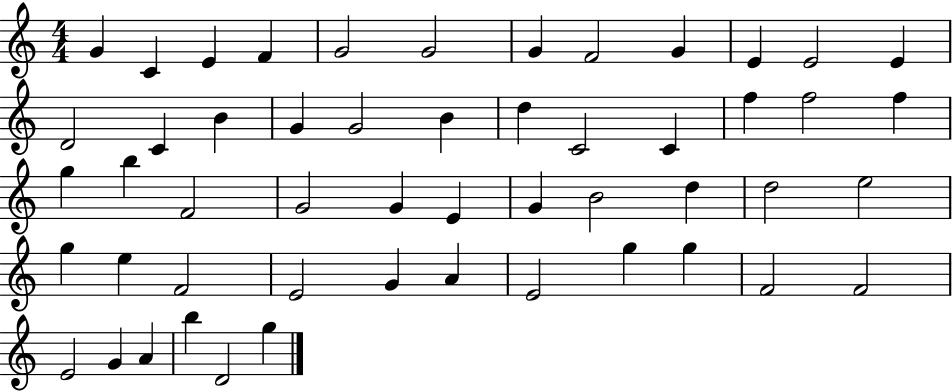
{
  \clef treble
  \numericTimeSignature
  \time 4/4
  \key c \major
  g'4 c'4 e'4 f'4 | g'2 g'2 | g'4 f'2 g'4 | e'4 e'2 e'4 | \break d'2 c'4 b'4 | g'4 g'2 b'4 | d''4 c'2 c'4 | f''4 f''2 f''4 | \break g''4 b''4 f'2 | g'2 g'4 e'4 | g'4 b'2 d''4 | d''2 e''2 | \break g''4 e''4 f'2 | e'2 g'4 a'4 | e'2 g''4 g''4 | f'2 f'2 | \break e'2 g'4 a'4 | b''4 d'2 g''4 | \bar "|."
}